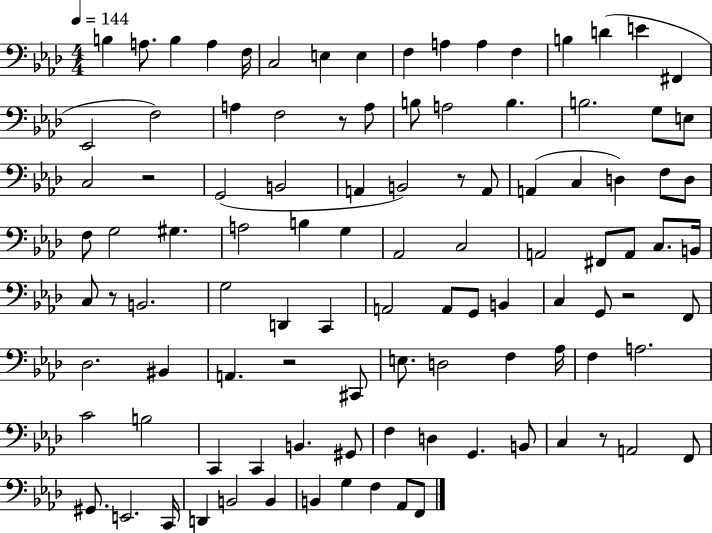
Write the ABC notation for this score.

X:1
T:
M:4/4
L:1/8
Q:1/4=144
K:Ab clef=bass
=B,2 =A,3/2 =B,2 =A,2 F,/2 | C,4 =E,2 =E,2 | F,2 =A,2 =A,2 F,2 | =B,2 (=D2 =E2 ^F,,2 |
E,,4 F,4) | =A,2 F,4 z =A, | =B, =A,4 =B,3 | =B,6 G, =E, |
C,4 z4 | (G,,4 =B,,4 | =A,,2 =B,,4) z =A,, | (=A,,2 C,2 =D,2) F, =D, |
F, G,4 ^G,3 | =A,4 =B,2 G,2 | A,,4 C,4 | =A,,4 ^F,, =A,, C,3/2 =B,,/2 |
C, z =B,,6 | G,4 =D,,2 C,,2 | =A,,4 =A,, G,, =B,,2 | C,2 G,, z4 F,, |
D,6 ^B,,2 | =A,,3 z4 ^C,, | =E,3/2 =D,4 F,2 A,/2 | F,2 =A,6 |
C4 =B,4 | C,,2 C,,2 =B,,3 ^G,, | F,2 =D,2 G,,3 =B,, | C,2 z =A,,4 F,, |
^G,,3/2 =E,,6 C,,/2 | =D,,2 =B,,4 =B,,2 | =B,,2 G,2 F,2 A,, F,, |]